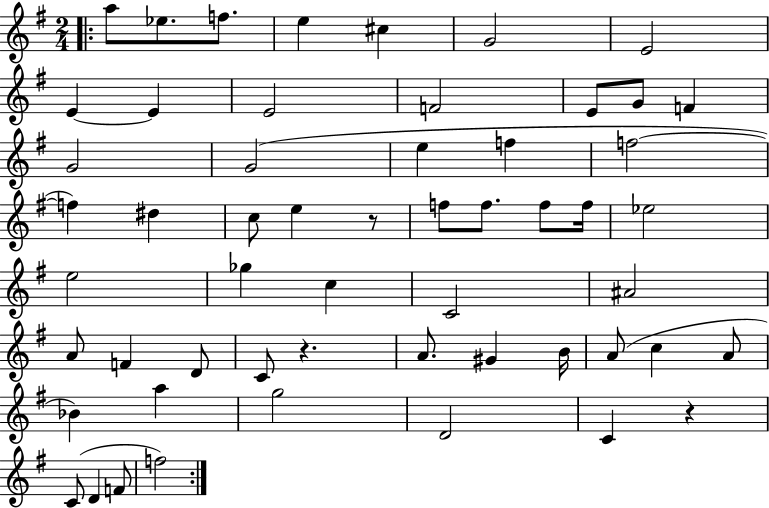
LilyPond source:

{
  \clef treble
  \numericTimeSignature
  \time 2/4
  \key g \major
  \repeat volta 2 { \bar ".|:" a''8 ees''8. f''8. | e''4 cis''4 | g'2 | e'2 | \break e'4~ e'4 | e'2 | f'2 | e'8 g'8 f'4 | \break g'2 | g'2( | e''4 f''4 | f''2~ | \break f''4) dis''4 | c''8 e''4 r8 | f''8 f''8. f''8 f''16 | ees''2 | \break e''2 | ges''4 c''4 | c'2 | ais'2 | \break a'8 f'4 d'8 | c'8 r4. | a'8. gis'4 b'16 | a'8( c''4 a'8 | \break bes'4) a''4 | g''2 | d'2 | c'4 r4 | \break c'8( d'4 f'8 | f''2) | }
}